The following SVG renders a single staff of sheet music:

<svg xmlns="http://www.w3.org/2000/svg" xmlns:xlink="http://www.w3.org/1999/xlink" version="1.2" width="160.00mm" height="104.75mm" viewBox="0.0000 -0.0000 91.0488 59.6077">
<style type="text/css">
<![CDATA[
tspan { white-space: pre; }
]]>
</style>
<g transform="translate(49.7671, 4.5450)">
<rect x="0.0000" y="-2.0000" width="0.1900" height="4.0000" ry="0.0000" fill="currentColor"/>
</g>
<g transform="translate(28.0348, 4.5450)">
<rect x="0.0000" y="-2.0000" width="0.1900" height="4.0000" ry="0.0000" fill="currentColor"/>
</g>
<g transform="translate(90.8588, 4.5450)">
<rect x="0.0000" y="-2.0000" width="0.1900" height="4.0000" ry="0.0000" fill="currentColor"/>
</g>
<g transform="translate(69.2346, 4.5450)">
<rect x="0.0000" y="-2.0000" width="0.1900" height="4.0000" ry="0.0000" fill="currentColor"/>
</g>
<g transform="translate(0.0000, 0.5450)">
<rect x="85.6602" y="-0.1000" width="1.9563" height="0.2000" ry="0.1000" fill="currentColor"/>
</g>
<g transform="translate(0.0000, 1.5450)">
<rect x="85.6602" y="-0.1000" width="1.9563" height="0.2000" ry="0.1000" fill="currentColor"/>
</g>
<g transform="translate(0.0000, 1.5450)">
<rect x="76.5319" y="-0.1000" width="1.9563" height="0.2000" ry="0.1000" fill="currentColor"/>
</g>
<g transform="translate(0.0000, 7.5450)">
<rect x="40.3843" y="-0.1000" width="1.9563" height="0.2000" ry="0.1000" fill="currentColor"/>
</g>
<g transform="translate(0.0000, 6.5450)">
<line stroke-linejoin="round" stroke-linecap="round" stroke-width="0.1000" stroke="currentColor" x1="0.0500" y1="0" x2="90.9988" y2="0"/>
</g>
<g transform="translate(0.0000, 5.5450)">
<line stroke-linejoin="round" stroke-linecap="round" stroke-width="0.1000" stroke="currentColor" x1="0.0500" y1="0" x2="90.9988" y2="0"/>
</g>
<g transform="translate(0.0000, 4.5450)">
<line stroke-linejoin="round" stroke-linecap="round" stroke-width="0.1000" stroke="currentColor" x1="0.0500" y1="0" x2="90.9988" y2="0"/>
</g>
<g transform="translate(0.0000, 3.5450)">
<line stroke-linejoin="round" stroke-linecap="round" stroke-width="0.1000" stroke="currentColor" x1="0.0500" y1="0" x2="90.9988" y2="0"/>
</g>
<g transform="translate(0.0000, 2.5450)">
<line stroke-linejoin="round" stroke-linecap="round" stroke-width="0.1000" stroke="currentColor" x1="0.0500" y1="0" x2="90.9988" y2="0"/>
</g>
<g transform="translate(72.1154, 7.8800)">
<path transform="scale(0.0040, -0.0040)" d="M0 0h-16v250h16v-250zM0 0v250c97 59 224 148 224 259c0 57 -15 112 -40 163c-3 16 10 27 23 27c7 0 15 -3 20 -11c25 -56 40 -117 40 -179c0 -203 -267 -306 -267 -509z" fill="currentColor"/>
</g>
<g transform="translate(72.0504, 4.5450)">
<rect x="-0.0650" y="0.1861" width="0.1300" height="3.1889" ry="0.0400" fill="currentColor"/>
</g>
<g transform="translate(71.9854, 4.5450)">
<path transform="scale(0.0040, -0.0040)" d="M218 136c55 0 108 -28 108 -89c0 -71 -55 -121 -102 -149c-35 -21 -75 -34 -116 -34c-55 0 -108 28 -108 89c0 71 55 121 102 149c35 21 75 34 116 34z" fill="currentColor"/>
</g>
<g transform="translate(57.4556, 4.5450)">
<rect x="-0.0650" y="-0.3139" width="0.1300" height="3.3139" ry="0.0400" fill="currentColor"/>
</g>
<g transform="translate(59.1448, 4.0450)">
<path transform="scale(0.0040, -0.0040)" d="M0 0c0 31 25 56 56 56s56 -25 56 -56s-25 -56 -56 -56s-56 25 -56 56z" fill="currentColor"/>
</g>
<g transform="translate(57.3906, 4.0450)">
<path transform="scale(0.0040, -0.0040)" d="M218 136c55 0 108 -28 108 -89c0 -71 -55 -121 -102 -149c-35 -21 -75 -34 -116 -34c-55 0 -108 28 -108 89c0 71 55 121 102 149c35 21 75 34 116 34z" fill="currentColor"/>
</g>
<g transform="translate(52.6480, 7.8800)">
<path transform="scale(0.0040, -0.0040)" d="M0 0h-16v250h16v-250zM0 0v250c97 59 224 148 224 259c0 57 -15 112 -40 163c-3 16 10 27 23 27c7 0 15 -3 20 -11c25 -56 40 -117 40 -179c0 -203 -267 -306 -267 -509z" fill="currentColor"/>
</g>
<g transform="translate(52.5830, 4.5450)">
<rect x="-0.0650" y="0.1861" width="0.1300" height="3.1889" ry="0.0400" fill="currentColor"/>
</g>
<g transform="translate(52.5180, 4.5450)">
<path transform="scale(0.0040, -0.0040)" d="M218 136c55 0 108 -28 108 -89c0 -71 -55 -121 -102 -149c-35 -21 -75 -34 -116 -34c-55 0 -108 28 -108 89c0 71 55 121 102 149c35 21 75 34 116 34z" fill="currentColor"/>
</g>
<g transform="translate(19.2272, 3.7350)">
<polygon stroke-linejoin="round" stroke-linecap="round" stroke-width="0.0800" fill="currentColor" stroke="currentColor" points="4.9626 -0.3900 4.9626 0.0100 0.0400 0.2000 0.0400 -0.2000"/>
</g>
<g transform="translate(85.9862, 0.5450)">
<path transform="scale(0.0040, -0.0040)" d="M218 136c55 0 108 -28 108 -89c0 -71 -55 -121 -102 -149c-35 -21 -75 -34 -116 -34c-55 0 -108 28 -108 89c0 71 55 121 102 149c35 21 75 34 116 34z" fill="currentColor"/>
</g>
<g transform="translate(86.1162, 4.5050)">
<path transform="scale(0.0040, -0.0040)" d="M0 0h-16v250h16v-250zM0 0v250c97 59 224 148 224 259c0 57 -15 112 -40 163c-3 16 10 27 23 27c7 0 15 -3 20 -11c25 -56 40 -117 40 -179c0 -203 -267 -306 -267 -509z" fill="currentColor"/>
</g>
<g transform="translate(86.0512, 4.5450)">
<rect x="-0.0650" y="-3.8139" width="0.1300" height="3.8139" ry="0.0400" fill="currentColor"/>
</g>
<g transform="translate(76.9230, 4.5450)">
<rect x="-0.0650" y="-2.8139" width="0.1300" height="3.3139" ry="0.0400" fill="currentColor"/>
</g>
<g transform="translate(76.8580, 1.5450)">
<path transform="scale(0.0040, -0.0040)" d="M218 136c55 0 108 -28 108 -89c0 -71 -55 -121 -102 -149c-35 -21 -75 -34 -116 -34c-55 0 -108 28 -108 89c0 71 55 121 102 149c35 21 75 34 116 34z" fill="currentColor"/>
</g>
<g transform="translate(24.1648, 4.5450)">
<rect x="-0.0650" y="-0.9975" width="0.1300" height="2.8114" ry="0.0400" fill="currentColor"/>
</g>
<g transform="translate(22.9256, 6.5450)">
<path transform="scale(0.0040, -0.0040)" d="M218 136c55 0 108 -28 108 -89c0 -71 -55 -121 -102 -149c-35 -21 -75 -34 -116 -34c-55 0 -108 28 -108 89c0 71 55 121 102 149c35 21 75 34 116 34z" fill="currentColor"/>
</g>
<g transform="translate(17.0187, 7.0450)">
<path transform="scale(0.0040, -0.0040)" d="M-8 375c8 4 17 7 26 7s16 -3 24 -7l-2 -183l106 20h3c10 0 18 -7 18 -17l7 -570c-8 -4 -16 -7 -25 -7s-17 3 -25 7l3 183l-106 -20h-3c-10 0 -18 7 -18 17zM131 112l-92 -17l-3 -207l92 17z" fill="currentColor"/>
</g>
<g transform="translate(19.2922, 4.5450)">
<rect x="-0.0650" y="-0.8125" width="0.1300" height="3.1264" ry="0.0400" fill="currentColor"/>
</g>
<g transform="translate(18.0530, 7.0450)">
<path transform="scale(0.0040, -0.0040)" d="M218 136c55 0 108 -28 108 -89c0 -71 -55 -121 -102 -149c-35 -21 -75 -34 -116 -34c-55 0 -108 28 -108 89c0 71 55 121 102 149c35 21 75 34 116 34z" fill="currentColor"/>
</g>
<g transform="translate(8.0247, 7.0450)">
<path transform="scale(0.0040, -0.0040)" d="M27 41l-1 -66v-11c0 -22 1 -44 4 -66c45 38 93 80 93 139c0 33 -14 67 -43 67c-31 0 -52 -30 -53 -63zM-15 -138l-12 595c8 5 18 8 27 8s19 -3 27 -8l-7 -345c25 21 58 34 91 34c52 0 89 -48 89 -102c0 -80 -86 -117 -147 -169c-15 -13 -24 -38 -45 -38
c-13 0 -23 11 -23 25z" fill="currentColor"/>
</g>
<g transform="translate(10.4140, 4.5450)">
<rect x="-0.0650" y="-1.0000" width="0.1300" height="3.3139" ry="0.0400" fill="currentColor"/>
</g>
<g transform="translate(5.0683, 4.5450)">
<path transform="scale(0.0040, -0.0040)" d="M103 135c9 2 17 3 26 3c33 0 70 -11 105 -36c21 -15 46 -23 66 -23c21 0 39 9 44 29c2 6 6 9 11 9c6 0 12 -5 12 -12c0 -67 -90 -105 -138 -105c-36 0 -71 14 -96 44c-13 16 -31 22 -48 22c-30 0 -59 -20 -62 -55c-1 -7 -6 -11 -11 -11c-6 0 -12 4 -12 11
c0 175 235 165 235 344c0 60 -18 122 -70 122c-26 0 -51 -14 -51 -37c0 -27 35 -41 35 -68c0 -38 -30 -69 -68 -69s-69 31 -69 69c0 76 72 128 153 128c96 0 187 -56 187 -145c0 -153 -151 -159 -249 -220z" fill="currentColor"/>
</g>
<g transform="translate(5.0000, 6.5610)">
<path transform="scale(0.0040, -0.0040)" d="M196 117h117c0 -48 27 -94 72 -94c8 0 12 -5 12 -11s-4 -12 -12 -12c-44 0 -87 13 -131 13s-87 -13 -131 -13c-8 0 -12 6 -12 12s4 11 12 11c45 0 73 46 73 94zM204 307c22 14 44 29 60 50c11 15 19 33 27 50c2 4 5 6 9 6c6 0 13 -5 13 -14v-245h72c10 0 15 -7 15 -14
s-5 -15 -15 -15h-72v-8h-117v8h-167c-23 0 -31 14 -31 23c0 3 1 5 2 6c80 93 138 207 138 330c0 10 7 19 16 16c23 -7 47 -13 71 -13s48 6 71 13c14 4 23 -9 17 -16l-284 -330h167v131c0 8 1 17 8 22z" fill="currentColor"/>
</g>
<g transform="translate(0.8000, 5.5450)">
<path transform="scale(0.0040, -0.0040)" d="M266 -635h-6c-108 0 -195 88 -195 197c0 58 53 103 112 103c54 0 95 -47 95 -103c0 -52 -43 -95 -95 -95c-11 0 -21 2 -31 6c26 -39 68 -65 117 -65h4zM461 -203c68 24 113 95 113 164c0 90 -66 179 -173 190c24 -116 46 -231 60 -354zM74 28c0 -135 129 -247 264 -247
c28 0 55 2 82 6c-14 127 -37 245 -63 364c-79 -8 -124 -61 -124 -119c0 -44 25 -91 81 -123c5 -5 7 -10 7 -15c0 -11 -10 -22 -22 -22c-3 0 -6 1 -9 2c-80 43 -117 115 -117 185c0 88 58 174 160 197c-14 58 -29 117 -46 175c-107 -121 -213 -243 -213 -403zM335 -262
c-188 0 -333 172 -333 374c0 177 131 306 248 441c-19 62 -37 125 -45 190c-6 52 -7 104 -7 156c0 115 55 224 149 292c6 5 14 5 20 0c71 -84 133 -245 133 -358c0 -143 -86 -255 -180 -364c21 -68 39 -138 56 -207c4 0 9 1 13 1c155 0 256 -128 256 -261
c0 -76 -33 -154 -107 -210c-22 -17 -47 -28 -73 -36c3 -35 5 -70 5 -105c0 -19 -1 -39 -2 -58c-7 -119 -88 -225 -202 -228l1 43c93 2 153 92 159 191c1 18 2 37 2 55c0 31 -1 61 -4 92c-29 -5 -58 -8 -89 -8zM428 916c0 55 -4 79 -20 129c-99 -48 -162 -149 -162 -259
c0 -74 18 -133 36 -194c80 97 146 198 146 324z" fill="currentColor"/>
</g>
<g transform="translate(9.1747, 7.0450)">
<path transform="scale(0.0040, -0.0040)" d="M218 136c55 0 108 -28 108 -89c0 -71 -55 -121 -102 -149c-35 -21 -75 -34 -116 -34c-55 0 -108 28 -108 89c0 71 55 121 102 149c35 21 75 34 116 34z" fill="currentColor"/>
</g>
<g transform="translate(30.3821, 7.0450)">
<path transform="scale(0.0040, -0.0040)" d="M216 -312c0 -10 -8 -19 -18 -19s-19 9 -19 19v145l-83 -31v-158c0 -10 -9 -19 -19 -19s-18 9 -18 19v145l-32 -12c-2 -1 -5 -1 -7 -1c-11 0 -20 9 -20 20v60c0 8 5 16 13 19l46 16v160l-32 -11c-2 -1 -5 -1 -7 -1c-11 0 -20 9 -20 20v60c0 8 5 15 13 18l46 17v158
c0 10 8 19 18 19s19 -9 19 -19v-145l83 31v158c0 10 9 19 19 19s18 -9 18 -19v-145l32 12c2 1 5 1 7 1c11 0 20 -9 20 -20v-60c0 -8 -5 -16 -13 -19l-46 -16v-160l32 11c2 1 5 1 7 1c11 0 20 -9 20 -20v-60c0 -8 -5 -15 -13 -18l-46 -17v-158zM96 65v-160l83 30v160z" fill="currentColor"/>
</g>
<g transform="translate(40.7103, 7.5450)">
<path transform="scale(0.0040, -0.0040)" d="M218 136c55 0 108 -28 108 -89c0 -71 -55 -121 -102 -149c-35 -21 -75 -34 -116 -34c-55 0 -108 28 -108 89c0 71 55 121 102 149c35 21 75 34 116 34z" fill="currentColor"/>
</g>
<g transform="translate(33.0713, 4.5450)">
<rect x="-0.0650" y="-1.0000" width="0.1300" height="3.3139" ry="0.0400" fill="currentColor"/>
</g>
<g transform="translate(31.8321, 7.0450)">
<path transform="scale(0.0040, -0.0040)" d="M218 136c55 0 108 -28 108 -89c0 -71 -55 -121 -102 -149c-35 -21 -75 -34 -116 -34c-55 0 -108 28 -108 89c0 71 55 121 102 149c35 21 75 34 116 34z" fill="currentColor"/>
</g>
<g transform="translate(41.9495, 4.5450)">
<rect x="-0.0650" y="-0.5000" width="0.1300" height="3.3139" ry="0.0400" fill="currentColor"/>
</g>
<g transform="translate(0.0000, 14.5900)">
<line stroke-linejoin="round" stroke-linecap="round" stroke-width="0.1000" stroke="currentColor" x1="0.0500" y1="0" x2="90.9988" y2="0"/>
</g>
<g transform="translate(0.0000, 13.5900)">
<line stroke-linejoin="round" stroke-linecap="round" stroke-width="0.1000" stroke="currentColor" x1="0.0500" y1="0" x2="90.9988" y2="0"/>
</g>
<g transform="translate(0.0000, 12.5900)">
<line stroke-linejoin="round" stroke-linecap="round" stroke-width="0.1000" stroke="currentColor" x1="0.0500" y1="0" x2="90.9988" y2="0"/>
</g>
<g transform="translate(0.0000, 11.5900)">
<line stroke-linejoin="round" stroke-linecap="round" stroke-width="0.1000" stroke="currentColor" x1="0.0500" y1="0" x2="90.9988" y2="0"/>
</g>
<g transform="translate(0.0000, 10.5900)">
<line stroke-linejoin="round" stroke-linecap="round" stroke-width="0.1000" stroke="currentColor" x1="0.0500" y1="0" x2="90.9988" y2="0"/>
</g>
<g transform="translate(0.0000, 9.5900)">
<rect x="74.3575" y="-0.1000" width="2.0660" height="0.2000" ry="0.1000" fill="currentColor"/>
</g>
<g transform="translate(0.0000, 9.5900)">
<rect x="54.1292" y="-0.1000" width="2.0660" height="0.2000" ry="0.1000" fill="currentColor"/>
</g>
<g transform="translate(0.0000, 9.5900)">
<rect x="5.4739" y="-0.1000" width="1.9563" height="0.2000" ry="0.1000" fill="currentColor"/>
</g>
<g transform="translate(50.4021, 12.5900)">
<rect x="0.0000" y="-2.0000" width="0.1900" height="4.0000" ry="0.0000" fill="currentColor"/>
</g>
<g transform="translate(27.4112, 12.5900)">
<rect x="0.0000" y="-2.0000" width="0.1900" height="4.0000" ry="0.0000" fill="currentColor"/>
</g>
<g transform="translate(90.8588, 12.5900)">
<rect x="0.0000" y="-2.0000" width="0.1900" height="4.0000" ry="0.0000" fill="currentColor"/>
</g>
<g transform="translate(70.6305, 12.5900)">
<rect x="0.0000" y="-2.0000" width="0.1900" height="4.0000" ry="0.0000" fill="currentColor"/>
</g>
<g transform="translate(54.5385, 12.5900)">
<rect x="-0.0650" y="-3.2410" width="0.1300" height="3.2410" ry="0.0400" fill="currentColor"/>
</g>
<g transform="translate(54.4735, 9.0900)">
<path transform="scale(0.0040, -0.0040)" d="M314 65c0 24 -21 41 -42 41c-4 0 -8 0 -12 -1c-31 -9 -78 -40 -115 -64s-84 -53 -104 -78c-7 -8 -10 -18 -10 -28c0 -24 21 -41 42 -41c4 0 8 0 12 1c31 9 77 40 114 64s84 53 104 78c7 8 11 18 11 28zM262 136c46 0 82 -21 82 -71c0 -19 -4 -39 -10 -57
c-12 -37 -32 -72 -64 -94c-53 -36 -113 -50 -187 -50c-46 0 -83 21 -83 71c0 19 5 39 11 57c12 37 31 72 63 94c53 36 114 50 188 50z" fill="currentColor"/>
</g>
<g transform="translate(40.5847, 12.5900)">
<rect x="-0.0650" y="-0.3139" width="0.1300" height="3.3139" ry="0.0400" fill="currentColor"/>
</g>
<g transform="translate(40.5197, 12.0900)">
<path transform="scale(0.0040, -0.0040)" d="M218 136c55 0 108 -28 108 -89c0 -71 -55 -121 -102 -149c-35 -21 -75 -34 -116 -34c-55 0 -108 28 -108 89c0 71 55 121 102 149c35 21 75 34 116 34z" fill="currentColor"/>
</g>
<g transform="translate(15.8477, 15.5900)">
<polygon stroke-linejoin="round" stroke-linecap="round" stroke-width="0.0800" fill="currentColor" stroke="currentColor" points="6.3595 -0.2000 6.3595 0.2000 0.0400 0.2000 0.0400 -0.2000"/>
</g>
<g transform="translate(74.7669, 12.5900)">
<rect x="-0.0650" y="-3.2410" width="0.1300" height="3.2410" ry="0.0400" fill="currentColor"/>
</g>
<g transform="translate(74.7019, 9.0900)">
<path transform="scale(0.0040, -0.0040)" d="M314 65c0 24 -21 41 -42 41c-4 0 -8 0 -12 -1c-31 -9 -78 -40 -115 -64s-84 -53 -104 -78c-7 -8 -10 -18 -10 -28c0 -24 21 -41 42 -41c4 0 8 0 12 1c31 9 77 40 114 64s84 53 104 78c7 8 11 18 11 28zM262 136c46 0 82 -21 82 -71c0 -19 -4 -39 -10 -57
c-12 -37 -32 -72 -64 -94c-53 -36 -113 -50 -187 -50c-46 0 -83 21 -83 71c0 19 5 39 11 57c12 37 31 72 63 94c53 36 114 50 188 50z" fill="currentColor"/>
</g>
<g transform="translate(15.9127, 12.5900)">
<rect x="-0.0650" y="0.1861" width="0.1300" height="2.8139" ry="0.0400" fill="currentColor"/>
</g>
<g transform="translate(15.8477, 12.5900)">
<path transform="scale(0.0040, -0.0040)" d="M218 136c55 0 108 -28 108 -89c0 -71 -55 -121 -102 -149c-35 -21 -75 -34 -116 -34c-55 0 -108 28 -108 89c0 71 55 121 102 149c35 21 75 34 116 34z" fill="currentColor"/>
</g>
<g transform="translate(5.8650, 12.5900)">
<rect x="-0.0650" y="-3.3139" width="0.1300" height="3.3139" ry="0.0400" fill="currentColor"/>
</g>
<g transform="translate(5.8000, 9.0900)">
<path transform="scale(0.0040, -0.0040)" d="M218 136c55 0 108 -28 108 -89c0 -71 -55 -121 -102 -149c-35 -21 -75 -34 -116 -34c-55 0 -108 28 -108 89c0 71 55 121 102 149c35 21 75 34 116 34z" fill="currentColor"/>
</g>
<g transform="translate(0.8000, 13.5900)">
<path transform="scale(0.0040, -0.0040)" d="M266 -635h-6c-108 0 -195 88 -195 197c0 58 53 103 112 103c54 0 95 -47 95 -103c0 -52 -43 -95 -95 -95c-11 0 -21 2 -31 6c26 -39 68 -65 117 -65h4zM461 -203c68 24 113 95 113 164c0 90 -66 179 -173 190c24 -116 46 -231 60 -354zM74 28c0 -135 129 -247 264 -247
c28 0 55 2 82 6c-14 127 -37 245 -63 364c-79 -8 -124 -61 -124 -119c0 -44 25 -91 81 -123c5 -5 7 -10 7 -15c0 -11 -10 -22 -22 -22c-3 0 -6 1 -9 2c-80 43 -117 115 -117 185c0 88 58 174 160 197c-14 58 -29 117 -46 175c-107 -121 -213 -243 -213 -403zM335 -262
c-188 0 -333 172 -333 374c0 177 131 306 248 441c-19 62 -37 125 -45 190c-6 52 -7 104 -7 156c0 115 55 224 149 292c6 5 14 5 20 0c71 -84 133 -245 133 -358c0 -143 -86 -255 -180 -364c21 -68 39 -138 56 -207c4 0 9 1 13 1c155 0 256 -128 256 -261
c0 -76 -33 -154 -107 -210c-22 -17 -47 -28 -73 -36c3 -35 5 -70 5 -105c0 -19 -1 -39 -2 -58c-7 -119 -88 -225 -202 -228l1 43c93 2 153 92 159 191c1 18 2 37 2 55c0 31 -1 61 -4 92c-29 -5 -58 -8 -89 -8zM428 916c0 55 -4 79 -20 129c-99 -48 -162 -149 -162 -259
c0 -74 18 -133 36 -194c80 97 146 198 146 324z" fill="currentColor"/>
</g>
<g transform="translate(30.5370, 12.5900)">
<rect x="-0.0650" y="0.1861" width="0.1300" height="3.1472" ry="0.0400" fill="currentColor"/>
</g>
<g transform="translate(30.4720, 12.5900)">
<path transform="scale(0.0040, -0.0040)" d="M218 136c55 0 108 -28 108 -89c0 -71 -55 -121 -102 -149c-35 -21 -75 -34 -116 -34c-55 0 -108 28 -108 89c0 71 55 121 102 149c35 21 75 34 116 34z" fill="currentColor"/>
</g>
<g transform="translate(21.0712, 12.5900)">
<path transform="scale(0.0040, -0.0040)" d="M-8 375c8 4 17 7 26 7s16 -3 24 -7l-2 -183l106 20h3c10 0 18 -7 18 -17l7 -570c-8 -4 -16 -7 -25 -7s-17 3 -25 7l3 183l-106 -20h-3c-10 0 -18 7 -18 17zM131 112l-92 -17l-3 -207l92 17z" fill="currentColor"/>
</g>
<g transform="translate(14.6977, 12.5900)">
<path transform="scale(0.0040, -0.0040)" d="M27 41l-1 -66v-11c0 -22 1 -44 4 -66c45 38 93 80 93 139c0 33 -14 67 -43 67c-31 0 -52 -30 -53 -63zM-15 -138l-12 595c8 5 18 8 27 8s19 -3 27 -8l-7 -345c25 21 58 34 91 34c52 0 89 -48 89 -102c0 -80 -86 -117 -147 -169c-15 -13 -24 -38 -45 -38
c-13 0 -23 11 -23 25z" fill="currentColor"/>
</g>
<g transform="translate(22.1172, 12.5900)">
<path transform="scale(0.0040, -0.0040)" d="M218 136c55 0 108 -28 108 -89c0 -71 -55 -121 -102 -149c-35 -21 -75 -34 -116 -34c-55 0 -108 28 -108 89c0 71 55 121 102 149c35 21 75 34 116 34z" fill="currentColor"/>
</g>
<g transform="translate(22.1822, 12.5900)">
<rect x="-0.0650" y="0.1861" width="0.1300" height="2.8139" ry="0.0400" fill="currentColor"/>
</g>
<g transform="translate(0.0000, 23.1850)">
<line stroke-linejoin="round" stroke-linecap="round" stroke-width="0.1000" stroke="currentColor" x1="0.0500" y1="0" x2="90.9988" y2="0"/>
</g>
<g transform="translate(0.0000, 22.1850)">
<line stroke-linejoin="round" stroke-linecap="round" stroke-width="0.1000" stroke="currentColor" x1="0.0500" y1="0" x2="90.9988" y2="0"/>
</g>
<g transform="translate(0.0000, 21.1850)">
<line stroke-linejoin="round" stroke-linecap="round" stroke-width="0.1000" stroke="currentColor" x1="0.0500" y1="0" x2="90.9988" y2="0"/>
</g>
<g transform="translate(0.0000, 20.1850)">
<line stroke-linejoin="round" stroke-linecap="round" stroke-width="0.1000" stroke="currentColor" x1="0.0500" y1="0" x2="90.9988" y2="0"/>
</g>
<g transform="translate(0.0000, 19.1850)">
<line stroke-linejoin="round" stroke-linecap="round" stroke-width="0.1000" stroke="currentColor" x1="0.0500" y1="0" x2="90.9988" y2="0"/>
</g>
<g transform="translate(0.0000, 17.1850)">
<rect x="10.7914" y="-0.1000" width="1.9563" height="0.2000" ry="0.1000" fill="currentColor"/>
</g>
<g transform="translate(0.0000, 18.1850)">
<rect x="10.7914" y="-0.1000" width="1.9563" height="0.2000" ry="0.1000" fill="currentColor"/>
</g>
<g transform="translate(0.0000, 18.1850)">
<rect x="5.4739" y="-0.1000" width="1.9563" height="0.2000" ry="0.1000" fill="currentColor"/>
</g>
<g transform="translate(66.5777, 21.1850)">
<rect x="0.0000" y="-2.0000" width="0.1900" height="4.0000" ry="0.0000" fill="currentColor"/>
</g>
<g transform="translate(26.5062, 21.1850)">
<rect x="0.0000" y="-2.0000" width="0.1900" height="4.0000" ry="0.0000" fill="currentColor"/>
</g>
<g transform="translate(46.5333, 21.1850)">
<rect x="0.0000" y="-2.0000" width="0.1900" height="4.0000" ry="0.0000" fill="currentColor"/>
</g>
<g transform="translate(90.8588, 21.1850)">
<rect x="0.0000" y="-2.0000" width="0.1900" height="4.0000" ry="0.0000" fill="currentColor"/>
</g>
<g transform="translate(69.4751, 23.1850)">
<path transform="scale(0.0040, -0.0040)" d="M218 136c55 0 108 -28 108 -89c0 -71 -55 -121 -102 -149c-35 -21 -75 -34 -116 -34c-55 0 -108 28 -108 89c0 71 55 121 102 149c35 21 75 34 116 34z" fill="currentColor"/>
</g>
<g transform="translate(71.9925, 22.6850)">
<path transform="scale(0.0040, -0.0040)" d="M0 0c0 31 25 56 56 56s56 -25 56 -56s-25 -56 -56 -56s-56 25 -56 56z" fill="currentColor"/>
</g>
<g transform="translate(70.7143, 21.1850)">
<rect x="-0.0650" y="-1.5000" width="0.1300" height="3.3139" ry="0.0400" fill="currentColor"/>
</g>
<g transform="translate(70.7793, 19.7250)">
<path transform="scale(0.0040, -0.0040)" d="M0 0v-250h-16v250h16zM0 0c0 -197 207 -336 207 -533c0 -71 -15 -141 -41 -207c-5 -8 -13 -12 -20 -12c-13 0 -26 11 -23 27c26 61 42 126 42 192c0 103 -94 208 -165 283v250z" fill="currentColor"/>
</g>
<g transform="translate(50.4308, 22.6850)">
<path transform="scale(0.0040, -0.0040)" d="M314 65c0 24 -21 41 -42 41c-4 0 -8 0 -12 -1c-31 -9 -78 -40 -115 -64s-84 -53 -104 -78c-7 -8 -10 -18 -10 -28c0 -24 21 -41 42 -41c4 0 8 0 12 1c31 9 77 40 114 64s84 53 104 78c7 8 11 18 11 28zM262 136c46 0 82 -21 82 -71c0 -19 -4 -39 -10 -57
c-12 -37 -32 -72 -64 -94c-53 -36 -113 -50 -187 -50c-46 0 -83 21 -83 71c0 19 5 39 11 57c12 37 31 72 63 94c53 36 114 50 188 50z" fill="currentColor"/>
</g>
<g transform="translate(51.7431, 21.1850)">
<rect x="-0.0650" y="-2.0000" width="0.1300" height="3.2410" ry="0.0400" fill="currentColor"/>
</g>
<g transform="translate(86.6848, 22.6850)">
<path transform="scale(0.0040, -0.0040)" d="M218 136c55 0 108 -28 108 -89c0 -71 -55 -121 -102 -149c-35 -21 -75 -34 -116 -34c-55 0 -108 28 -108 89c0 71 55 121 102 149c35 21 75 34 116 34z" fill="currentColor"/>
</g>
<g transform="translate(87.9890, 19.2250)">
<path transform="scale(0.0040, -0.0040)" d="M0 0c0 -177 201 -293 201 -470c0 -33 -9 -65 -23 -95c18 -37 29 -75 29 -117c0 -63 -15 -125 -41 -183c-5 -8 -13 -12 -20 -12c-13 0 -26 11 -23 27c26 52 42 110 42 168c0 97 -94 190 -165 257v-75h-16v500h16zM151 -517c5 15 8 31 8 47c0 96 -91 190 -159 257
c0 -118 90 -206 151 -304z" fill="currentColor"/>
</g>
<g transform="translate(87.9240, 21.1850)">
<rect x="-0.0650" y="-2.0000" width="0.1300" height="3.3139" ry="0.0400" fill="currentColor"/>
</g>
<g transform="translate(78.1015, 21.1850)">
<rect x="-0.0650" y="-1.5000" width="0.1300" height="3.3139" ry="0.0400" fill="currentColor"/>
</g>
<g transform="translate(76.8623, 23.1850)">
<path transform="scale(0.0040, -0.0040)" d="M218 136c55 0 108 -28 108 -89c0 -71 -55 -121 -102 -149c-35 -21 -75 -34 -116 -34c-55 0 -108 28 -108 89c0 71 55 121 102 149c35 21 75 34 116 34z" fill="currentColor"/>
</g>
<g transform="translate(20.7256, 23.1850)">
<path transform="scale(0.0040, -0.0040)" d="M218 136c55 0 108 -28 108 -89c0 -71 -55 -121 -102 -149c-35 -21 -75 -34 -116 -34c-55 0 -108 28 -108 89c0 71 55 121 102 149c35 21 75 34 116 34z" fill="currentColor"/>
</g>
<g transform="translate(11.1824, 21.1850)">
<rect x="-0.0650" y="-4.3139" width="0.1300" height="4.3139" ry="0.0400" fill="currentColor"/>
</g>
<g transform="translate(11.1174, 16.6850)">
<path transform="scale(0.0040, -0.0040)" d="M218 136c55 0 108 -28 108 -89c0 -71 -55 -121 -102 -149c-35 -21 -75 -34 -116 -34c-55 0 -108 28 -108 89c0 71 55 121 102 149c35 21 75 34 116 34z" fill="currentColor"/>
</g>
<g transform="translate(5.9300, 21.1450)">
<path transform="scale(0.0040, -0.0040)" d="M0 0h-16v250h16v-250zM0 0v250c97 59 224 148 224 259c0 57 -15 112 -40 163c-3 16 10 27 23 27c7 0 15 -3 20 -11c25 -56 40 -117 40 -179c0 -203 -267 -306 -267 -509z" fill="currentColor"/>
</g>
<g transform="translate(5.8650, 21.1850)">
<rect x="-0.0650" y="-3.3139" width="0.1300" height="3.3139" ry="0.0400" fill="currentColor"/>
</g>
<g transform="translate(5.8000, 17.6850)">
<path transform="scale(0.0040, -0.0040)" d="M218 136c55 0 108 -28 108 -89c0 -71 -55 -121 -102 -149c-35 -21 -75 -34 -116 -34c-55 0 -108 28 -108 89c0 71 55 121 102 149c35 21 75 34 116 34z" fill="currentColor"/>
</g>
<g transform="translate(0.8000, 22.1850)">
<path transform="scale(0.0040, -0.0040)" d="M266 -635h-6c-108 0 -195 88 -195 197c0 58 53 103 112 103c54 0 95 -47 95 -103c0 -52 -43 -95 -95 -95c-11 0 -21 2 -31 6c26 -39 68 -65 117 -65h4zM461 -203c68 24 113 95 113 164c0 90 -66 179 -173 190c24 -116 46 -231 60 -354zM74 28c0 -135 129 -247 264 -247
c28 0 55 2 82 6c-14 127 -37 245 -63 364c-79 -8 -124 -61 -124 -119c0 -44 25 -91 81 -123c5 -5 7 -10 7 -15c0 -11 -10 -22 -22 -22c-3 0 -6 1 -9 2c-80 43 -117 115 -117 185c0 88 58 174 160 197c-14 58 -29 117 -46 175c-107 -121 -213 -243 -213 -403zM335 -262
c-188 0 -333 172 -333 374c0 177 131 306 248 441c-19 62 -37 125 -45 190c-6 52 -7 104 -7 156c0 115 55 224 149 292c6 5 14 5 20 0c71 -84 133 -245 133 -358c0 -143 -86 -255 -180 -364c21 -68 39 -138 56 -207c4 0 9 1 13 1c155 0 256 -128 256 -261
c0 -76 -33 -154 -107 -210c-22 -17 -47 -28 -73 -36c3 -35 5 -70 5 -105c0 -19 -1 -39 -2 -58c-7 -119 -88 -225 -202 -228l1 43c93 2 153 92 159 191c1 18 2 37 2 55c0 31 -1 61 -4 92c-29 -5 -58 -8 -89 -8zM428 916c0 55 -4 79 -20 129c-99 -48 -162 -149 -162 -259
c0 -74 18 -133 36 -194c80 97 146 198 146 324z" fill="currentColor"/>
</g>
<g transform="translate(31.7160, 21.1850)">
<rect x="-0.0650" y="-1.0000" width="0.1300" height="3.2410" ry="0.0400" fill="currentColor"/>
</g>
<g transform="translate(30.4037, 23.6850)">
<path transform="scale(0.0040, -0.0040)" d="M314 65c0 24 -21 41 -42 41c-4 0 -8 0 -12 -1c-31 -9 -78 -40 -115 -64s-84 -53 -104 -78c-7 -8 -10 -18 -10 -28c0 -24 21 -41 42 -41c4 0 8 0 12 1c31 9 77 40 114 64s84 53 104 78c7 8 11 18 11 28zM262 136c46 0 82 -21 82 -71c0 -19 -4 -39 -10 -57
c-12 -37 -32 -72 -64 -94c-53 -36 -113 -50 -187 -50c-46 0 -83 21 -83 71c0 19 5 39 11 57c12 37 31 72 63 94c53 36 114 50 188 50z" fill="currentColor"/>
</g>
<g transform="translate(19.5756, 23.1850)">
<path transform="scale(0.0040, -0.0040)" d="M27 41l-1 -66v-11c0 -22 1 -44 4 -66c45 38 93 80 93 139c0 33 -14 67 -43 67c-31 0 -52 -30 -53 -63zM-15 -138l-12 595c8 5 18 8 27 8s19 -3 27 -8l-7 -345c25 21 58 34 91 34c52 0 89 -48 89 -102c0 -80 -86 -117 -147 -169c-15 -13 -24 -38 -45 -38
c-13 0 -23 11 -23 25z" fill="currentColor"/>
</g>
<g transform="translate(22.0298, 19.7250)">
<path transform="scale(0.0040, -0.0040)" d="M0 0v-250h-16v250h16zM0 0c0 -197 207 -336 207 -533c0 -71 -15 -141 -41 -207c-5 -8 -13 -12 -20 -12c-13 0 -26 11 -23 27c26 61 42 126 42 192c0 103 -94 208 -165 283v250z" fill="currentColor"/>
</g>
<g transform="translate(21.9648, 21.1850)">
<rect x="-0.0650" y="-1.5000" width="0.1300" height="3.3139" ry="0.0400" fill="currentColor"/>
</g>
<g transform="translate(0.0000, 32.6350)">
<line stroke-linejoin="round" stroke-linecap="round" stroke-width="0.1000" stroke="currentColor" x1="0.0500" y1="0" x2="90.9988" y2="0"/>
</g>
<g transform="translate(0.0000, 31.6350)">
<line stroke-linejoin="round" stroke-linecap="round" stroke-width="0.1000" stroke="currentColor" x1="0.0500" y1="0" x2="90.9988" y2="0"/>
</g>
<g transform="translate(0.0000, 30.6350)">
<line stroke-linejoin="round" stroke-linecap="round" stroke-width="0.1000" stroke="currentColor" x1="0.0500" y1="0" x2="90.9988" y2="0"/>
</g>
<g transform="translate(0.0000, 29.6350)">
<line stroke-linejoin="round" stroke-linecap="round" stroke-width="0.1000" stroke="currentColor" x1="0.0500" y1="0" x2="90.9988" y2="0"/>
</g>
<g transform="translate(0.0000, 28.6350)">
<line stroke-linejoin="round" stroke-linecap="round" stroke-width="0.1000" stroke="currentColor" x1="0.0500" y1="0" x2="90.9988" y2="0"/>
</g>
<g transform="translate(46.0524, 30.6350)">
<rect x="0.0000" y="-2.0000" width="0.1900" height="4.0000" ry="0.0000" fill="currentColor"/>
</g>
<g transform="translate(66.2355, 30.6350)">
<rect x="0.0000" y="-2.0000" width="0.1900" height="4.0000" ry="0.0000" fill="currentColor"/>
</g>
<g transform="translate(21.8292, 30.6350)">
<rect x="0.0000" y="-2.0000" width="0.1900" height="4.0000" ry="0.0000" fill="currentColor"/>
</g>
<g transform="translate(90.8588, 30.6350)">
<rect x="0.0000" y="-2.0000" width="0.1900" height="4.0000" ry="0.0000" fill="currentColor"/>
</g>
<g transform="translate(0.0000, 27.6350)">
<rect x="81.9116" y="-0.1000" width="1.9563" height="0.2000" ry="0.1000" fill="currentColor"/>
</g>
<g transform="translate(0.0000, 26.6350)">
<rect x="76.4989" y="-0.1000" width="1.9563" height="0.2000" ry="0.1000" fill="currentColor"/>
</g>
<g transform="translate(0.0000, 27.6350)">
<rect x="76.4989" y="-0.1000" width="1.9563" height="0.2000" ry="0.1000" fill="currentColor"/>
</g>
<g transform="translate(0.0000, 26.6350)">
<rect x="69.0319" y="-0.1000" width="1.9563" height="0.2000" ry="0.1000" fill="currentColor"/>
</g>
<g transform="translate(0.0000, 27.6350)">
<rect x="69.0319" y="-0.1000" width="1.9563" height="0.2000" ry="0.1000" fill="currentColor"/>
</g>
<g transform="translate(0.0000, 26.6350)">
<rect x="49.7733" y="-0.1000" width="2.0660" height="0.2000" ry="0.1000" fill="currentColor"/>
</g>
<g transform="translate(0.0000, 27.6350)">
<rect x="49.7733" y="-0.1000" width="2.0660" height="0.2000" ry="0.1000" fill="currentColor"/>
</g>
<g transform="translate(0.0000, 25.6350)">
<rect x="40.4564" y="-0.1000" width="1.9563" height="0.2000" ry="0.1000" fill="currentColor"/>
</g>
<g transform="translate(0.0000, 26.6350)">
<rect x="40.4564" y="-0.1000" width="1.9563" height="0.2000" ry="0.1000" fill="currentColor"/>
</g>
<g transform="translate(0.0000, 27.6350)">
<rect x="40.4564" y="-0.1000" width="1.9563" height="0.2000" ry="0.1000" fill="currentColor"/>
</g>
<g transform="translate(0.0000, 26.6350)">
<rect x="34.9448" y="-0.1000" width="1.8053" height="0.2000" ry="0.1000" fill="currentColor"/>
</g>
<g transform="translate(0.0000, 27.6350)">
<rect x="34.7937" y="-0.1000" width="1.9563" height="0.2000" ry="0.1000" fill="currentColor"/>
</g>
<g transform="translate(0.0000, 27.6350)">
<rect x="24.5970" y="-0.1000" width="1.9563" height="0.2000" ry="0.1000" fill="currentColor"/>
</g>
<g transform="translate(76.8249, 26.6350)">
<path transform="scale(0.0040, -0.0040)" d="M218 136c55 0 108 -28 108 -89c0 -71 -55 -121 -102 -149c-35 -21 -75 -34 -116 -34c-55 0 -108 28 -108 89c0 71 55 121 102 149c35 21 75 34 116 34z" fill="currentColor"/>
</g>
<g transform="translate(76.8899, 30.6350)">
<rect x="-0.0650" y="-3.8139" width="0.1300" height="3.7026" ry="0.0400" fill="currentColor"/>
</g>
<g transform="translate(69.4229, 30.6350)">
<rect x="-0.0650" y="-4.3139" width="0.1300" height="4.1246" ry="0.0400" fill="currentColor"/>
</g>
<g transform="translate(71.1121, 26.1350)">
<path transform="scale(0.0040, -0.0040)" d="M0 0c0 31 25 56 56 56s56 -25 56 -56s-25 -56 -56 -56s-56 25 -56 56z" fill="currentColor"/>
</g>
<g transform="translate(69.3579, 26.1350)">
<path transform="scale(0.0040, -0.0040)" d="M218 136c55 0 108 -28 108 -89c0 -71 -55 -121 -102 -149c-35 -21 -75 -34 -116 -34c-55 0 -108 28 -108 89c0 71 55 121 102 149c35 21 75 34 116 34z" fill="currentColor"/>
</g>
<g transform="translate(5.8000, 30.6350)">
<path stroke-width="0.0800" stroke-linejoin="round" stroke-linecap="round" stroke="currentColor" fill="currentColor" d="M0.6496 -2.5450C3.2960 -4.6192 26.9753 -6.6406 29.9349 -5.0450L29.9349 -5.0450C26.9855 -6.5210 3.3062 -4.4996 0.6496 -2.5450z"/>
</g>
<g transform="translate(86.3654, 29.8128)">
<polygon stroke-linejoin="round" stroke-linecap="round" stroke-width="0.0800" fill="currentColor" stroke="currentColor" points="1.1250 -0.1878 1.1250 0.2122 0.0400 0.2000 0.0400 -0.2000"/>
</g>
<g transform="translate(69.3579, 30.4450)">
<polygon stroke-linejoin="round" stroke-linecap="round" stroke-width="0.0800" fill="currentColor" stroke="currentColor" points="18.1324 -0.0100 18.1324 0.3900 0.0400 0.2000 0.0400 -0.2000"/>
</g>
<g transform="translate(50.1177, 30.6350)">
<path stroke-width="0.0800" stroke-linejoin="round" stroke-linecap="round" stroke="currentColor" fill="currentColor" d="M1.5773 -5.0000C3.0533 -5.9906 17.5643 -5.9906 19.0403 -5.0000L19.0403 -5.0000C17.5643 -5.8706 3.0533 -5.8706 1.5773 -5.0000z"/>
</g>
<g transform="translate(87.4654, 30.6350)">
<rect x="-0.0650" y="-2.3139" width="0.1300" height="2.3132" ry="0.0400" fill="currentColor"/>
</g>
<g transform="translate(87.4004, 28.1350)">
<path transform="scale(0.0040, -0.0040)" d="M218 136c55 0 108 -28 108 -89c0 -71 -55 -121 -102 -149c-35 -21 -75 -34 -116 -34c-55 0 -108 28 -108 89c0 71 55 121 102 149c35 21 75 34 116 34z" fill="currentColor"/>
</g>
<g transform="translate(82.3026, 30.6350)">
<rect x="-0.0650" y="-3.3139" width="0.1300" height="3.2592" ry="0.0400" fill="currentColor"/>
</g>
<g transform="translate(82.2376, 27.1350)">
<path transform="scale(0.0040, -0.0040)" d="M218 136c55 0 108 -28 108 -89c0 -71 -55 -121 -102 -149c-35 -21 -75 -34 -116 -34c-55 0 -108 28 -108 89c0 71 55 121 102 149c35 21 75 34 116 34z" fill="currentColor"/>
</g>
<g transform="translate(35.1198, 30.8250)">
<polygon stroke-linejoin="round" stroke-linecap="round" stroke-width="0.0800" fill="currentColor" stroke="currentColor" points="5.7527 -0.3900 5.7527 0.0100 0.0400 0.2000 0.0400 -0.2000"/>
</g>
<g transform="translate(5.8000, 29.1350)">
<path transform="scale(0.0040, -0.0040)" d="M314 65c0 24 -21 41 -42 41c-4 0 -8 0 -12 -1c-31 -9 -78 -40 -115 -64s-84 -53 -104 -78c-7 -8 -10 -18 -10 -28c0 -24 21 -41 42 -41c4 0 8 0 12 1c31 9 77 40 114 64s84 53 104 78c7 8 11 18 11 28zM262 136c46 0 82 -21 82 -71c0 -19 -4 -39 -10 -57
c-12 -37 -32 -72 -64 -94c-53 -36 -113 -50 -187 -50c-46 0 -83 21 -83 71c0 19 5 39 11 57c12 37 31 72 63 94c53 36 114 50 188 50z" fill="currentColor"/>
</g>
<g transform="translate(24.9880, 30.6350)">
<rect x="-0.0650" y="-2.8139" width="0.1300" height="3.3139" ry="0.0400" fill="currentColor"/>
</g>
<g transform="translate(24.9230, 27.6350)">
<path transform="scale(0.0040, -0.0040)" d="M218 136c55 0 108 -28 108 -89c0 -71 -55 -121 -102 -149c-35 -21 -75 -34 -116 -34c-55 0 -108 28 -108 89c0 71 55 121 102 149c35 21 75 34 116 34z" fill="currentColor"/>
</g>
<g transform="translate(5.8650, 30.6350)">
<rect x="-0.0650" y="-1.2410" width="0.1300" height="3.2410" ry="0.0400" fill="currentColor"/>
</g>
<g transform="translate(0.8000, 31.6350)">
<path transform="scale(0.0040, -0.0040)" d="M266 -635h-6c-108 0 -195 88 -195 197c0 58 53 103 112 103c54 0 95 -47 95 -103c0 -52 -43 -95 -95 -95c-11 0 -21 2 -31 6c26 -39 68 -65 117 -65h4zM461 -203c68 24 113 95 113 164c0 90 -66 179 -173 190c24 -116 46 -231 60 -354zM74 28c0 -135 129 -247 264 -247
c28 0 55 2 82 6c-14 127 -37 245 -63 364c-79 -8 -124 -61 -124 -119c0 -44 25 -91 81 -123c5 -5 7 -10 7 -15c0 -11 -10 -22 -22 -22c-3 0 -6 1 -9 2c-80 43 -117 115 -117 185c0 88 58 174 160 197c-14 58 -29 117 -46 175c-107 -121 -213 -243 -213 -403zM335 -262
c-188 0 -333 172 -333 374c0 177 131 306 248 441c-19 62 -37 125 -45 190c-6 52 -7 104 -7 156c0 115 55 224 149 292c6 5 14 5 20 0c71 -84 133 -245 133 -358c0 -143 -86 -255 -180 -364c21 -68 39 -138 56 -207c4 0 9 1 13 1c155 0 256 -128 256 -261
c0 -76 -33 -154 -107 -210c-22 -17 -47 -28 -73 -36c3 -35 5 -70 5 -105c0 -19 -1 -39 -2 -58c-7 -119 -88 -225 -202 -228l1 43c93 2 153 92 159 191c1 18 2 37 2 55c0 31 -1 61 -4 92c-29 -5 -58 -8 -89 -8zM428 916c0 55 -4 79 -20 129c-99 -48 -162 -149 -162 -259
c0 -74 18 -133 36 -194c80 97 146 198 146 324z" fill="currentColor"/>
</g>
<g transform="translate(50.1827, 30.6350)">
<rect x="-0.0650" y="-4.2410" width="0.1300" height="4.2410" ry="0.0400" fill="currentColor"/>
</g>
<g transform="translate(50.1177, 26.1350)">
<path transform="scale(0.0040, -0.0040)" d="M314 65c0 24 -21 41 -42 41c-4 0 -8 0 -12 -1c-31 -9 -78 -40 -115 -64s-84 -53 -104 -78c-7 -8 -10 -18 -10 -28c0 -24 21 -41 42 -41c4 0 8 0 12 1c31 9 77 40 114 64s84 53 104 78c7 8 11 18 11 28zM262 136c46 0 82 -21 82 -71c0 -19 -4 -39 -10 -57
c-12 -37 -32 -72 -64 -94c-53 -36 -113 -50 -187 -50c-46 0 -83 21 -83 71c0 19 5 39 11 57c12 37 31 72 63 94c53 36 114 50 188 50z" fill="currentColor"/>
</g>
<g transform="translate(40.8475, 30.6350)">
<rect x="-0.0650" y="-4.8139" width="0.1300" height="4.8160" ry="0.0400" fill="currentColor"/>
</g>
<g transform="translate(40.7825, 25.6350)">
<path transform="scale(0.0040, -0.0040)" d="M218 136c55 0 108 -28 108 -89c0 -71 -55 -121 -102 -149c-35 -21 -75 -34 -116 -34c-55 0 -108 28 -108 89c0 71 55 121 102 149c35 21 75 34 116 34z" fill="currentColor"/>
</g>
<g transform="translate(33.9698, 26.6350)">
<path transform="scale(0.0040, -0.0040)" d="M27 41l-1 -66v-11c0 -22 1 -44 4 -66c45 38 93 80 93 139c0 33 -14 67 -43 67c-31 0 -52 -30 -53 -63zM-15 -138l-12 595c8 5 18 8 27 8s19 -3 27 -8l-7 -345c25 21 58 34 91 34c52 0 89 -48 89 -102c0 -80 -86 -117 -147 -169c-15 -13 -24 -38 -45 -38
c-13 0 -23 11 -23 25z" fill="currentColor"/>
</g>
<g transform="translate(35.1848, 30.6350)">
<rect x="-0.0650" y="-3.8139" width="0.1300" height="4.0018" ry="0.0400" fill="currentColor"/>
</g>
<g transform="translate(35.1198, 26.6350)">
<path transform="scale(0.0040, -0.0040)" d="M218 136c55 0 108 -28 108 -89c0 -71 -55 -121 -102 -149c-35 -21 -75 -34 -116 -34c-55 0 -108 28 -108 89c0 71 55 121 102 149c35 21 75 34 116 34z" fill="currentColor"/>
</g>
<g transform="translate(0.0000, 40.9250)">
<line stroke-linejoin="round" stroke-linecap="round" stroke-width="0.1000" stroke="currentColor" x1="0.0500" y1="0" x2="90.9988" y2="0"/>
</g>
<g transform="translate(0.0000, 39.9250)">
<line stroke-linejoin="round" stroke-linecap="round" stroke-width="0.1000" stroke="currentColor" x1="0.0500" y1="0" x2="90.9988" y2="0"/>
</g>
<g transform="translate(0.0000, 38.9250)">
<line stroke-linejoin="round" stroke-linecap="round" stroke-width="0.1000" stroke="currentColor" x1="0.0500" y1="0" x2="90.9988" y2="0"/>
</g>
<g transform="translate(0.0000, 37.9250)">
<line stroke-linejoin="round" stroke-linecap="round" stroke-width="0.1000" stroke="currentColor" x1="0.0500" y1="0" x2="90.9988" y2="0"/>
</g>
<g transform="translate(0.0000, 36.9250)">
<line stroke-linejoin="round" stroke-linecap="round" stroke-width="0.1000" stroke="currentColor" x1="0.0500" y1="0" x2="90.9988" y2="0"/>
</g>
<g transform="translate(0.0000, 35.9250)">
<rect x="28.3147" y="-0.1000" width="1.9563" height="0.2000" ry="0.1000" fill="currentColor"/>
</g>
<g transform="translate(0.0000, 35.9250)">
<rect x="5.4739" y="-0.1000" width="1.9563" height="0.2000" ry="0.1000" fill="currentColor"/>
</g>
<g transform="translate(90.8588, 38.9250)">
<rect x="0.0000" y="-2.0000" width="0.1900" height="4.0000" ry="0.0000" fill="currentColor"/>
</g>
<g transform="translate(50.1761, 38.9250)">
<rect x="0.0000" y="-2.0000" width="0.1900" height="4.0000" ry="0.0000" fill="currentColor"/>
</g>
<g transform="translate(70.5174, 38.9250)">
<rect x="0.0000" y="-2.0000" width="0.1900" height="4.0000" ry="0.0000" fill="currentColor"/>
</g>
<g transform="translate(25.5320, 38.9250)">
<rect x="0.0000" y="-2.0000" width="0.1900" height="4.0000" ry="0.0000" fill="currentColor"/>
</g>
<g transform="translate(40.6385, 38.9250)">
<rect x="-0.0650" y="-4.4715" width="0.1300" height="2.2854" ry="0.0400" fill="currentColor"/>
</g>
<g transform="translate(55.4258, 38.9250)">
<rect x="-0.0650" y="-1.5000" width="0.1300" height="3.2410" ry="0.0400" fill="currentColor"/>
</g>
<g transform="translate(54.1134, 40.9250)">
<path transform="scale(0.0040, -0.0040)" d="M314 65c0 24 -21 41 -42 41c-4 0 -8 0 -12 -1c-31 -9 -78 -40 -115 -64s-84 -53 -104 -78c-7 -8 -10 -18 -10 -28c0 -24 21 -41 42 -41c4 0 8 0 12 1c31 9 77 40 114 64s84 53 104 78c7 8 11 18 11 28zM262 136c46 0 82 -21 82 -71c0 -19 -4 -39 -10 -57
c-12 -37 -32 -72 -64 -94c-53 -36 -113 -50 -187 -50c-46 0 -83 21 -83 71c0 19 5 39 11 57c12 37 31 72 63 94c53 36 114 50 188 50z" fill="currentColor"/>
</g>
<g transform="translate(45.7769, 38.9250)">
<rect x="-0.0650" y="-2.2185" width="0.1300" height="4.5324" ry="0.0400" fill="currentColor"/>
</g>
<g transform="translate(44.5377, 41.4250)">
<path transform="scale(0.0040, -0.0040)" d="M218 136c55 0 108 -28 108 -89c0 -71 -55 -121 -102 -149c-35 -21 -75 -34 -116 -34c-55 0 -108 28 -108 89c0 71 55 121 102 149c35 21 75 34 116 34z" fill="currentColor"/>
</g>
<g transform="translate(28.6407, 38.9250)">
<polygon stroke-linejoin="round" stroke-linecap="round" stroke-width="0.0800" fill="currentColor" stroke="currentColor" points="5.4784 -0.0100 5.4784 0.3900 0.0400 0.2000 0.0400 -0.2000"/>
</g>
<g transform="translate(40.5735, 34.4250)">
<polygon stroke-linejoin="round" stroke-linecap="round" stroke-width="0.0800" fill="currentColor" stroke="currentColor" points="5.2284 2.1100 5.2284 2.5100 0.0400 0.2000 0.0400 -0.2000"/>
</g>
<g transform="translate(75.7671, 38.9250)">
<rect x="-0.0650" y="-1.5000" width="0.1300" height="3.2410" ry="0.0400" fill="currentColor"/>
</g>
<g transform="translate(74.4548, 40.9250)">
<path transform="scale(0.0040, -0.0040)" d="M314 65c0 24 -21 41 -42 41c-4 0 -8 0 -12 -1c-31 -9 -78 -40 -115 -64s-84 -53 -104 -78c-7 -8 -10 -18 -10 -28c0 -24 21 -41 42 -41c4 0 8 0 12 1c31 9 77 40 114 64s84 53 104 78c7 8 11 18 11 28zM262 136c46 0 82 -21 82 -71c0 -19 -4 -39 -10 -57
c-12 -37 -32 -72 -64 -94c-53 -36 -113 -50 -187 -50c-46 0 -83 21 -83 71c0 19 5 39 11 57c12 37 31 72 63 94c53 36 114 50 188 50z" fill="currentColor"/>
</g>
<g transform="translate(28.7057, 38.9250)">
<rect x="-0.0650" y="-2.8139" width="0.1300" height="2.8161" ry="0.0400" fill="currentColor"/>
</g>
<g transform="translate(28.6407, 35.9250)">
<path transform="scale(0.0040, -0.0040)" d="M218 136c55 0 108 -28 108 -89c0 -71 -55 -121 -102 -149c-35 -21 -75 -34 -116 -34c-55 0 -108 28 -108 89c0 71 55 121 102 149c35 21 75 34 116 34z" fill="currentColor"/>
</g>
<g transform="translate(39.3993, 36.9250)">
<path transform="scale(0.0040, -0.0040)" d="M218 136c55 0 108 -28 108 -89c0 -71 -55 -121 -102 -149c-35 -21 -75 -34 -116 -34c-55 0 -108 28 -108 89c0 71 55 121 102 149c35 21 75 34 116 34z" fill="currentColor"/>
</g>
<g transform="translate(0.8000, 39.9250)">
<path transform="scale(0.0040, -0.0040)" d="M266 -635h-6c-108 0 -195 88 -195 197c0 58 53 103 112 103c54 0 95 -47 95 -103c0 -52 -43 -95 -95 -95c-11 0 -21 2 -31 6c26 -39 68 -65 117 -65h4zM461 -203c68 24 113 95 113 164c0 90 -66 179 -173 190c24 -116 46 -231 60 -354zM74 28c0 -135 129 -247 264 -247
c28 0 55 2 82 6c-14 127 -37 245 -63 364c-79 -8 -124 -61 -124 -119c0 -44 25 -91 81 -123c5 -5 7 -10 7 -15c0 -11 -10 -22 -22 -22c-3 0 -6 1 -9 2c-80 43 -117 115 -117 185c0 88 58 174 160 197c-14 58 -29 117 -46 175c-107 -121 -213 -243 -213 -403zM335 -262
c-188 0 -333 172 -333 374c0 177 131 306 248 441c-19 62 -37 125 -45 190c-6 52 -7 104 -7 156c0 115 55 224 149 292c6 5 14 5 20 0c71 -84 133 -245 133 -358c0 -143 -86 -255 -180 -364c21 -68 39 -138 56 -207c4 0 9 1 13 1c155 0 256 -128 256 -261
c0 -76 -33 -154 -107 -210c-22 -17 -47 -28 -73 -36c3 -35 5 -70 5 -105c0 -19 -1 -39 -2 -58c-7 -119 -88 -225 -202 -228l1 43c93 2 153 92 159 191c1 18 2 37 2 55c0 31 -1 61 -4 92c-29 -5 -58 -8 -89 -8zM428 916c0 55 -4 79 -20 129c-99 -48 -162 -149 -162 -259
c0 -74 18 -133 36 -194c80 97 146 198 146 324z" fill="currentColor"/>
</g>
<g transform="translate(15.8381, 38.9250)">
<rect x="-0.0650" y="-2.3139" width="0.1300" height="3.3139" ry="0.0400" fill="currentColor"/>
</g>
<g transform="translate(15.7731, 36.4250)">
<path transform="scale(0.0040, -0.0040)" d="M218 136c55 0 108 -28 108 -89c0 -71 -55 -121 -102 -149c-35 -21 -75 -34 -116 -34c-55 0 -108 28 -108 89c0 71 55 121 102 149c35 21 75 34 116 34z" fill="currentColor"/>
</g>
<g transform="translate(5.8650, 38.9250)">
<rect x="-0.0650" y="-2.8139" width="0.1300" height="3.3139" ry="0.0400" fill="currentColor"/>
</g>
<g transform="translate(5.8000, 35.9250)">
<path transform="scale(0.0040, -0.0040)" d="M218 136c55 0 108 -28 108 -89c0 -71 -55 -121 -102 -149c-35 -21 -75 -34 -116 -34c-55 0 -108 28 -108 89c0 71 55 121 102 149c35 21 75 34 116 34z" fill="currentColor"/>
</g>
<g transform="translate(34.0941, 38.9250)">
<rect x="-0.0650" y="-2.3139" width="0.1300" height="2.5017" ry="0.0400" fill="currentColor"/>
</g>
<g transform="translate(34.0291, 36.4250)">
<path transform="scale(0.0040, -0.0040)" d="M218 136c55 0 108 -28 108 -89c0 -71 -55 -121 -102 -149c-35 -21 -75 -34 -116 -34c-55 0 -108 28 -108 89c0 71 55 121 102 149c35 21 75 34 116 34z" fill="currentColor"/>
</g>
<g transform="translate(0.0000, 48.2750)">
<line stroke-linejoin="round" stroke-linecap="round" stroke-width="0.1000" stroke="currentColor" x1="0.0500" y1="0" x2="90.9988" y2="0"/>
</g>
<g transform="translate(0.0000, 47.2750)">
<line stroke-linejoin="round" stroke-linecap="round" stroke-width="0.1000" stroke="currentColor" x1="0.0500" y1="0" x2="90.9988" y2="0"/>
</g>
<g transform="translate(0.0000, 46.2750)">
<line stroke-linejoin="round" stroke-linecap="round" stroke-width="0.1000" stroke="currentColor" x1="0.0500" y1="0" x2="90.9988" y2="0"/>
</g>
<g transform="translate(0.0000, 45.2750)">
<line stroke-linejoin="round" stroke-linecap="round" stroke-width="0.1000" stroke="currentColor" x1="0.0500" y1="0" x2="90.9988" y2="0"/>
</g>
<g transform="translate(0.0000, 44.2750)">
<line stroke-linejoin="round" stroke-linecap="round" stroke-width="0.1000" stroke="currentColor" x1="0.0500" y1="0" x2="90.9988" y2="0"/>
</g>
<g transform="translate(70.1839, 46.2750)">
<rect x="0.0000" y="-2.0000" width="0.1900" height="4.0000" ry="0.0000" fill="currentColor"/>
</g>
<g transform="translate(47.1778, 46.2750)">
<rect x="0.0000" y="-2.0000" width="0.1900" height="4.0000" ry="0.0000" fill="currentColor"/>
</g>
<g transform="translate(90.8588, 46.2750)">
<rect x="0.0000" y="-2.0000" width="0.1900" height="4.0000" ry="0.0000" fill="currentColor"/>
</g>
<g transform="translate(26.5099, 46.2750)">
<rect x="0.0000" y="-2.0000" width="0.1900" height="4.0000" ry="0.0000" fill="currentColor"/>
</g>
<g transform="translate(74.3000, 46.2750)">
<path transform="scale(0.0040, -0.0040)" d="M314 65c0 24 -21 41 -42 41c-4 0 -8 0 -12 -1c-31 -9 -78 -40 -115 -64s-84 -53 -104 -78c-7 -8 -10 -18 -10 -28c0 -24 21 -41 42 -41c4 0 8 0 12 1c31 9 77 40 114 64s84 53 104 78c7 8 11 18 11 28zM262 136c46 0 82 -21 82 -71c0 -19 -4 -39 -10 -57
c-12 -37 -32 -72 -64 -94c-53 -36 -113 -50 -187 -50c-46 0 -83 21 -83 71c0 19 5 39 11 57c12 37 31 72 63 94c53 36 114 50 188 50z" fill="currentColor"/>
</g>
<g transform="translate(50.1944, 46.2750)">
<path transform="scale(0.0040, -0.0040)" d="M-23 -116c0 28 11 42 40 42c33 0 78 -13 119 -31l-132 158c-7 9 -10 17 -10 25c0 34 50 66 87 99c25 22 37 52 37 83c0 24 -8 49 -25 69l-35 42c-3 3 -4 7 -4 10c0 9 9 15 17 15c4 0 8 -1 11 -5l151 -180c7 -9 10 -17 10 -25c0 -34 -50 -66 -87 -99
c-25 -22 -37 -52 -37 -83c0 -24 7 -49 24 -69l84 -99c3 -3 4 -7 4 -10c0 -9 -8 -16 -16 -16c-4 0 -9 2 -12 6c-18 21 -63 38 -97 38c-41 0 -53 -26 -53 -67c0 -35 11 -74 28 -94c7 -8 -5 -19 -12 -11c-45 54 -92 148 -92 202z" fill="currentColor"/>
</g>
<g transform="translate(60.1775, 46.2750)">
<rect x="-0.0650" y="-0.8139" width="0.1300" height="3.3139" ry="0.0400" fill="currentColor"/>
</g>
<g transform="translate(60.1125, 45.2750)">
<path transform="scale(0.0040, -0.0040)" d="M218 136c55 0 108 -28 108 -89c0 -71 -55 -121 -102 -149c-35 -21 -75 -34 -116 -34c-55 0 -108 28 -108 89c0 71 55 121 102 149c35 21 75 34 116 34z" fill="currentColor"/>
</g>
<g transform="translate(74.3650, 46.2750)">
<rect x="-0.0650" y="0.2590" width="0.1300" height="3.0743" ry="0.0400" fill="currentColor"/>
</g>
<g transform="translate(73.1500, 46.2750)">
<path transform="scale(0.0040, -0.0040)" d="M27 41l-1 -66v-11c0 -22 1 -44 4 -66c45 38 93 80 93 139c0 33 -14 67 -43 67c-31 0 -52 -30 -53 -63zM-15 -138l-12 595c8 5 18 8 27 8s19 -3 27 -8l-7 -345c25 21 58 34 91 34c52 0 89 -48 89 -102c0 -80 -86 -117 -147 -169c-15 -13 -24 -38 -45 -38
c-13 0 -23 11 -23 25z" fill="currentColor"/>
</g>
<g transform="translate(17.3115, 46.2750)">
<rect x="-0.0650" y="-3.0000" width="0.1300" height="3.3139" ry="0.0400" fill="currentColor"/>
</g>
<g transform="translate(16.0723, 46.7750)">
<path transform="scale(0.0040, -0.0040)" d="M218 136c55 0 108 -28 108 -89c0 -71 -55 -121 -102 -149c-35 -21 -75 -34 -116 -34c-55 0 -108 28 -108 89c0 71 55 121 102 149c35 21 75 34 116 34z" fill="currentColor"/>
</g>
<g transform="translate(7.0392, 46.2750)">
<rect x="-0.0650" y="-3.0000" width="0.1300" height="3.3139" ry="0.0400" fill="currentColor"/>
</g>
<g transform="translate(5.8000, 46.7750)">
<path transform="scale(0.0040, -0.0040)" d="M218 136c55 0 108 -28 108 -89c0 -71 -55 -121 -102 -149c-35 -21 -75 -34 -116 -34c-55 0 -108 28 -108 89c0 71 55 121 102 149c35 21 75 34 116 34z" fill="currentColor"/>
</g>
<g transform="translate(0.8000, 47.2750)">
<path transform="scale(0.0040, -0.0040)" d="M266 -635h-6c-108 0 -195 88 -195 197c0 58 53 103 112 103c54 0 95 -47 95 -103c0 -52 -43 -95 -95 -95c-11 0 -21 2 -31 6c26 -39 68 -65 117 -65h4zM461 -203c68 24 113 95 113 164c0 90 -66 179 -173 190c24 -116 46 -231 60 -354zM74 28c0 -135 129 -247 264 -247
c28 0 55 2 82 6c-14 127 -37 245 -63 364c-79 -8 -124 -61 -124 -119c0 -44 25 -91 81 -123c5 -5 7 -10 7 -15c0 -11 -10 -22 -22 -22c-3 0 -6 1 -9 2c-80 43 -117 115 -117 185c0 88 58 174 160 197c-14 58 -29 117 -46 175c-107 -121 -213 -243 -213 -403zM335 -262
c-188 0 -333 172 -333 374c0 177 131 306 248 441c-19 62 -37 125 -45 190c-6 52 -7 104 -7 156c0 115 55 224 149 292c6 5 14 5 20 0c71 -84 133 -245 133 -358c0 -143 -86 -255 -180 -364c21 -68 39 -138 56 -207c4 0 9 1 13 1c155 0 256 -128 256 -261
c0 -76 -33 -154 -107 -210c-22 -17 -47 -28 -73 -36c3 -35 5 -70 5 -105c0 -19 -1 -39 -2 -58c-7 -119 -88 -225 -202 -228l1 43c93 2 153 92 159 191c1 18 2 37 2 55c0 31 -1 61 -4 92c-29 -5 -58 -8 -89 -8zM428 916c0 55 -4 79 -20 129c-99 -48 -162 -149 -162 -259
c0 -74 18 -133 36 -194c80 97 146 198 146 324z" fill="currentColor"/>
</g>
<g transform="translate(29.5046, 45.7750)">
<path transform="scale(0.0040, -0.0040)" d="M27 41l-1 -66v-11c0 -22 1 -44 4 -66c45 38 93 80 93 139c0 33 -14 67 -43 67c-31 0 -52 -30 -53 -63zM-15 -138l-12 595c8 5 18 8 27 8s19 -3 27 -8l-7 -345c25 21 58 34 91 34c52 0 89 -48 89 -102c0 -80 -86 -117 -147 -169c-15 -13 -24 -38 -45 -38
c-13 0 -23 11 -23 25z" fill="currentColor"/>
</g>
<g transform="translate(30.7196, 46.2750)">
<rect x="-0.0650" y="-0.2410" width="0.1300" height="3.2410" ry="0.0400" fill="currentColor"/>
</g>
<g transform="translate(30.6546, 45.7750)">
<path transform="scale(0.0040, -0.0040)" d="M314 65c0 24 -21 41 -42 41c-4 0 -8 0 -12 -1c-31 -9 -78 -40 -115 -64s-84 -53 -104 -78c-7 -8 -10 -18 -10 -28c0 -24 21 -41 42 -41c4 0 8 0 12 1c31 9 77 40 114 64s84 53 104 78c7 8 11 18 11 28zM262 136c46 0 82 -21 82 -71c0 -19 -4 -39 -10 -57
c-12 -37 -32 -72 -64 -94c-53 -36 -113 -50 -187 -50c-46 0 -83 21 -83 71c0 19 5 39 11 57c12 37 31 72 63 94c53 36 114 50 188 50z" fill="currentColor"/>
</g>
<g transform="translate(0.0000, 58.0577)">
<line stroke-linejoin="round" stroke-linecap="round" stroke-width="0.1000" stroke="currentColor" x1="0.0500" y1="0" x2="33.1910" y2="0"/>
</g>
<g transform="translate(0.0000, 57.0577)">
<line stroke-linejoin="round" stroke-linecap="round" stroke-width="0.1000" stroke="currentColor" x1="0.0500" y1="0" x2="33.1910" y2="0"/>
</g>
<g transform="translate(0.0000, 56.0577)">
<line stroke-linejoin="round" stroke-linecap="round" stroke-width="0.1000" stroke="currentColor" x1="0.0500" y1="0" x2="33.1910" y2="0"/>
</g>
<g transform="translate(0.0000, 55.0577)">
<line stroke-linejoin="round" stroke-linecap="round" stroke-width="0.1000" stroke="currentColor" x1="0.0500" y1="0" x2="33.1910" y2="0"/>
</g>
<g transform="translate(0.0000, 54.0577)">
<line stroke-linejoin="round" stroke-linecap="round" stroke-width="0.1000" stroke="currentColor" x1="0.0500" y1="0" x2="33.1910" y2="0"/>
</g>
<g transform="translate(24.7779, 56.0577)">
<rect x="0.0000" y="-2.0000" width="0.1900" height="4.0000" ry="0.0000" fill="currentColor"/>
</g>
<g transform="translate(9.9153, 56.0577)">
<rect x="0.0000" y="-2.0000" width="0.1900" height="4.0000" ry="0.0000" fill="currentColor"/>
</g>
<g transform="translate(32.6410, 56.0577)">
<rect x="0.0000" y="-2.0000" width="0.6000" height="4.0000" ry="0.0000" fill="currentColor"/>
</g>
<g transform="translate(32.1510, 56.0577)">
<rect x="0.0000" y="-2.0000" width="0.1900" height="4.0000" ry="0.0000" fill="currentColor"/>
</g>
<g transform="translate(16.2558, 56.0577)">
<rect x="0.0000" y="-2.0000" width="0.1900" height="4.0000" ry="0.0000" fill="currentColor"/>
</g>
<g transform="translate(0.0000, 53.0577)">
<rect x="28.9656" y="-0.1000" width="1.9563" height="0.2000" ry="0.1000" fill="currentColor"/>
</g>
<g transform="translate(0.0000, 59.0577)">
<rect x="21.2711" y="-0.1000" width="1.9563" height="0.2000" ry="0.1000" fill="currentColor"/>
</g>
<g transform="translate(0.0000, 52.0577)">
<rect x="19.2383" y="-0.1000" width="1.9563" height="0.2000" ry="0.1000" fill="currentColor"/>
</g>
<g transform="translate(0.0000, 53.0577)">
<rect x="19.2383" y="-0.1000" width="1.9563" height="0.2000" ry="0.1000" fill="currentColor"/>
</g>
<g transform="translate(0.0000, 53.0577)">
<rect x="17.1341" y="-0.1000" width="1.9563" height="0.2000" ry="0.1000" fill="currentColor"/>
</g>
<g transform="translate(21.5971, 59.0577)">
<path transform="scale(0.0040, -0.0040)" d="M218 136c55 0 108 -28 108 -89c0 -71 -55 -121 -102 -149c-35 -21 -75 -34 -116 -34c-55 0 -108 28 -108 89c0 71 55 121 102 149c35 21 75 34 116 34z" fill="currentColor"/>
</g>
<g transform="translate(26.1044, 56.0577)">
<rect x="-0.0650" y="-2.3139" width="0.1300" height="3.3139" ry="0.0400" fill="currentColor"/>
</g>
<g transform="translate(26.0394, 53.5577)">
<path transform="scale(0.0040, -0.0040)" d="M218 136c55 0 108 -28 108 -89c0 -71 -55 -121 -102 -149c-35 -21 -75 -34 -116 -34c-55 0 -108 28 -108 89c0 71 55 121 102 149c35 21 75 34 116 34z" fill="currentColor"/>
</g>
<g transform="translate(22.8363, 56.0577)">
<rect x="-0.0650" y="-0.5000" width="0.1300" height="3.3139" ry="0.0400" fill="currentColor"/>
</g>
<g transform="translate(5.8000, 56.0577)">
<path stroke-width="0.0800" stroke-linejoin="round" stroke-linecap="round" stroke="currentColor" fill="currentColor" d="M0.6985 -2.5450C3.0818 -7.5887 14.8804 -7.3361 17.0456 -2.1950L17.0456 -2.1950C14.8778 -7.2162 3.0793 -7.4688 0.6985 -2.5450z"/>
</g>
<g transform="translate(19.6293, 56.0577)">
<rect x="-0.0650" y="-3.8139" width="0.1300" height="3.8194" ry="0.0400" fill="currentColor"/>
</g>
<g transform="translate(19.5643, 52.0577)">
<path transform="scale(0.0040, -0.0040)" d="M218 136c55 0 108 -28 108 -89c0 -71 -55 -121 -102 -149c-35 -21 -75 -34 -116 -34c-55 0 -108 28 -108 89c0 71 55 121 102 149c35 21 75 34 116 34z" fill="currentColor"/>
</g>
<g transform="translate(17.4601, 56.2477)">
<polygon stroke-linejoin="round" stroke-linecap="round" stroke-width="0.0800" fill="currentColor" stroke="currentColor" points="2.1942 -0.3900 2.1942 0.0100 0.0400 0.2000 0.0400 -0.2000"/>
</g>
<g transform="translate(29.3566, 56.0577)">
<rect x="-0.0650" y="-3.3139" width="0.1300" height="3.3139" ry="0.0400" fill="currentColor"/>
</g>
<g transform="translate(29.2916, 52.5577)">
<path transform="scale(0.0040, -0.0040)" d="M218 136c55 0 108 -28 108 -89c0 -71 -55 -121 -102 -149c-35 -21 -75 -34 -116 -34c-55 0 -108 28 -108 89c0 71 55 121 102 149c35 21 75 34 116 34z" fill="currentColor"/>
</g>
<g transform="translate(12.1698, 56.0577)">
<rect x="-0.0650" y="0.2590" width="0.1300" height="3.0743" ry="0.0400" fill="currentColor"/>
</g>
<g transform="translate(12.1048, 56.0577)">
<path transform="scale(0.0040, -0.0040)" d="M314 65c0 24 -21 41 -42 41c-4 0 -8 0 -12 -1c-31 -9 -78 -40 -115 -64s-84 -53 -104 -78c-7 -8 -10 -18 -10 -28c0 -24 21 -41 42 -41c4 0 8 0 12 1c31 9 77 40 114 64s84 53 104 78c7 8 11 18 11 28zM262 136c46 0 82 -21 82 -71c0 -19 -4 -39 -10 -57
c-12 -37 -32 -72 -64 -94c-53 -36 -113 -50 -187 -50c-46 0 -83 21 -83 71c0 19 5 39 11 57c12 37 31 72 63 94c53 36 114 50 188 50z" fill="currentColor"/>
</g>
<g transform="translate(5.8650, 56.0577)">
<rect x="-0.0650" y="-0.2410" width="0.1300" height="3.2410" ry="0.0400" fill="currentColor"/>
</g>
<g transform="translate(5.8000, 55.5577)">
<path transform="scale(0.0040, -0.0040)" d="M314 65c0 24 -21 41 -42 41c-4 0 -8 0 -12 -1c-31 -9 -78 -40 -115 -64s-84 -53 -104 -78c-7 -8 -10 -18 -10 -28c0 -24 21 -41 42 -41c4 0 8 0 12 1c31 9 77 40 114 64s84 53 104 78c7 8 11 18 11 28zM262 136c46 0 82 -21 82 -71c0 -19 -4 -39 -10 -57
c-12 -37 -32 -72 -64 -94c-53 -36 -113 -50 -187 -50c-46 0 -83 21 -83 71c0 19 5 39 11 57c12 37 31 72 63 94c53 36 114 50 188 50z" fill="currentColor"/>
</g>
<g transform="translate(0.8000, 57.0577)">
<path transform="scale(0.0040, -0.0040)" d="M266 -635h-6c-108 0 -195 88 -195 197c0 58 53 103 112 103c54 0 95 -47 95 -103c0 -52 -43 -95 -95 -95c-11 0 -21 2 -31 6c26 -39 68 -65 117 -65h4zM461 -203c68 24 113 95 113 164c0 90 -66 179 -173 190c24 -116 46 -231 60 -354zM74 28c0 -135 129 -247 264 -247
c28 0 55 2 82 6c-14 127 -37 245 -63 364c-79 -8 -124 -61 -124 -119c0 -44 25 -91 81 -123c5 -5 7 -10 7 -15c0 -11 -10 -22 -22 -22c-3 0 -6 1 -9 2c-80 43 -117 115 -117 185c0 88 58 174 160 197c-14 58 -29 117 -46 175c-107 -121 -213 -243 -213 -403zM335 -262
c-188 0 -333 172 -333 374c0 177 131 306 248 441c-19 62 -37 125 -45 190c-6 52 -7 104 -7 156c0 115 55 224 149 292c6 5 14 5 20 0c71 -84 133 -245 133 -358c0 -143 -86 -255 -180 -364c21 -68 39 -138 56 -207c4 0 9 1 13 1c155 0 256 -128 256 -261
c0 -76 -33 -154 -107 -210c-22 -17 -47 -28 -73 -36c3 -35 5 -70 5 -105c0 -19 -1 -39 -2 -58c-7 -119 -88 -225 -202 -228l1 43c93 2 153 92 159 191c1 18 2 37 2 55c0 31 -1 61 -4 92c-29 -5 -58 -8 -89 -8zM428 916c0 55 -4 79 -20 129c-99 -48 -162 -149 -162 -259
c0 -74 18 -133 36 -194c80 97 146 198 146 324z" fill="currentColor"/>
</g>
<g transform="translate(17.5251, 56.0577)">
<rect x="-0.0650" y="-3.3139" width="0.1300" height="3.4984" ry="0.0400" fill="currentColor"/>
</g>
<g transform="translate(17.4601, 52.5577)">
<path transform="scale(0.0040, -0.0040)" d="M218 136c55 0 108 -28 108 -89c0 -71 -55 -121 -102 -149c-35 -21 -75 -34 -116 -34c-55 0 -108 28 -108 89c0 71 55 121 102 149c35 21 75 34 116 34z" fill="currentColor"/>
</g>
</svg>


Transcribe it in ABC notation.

X:1
T:
M:2/4
L:1/8
K:C
_D2 =D E | ^D2 C2 | B c3 | B a2 c' |
b2 _B =B | B2 c2 | b4 | b4 |
b d'2 _E | D4 | F4 | E3/2 E2 F/2 |
(e4 | a2 _c') e' | d'4- | d'3/2 c' b g/2 |
a2 g2 | a g f D | E4 | E4 |
A2 A2 | _c4 | z2 d2 | _B4 |
(c4 | B4 | b c' C2) | g2 b2 |]